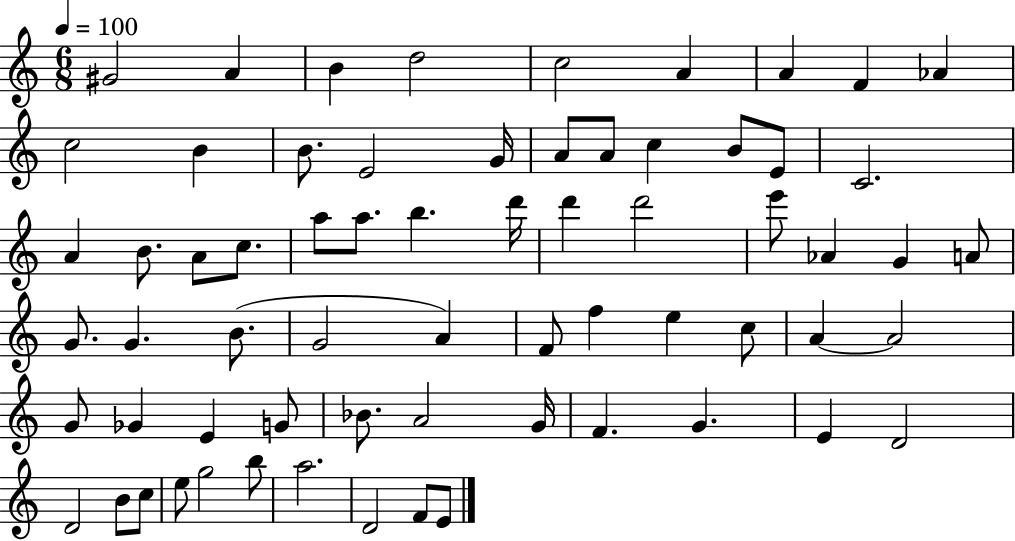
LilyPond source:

{
  \clef treble
  \numericTimeSignature
  \time 6/8
  \key c \major
  \tempo 4 = 100
  gis'2 a'4 | b'4 d''2 | c''2 a'4 | a'4 f'4 aes'4 | \break c''2 b'4 | b'8. e'2 g'16 | a'8 a'8 c''4 b'8 e'8 | c'2. | \break a'4 b'8. a'8 c''8. | a''8 a''8. b''4. d'''16 | d'''4 d'''2 | e'''8 aes'4 g'4 a'8 | \break g'8. g'4. b'8.( | g'2 a'4) | f'8 f''4 e''4 c''8 | a'4~ a'2 | \break g'8 ges'4 e'4 g'8 | bes'8. a'2 g'16 | f'4. g'4. | e'4 d'2 | \break d'2 b'8 c''8 | e''8 g''2 b''8 | a''2. | d'2 f'8 e'8 | \break \bar "|."
}